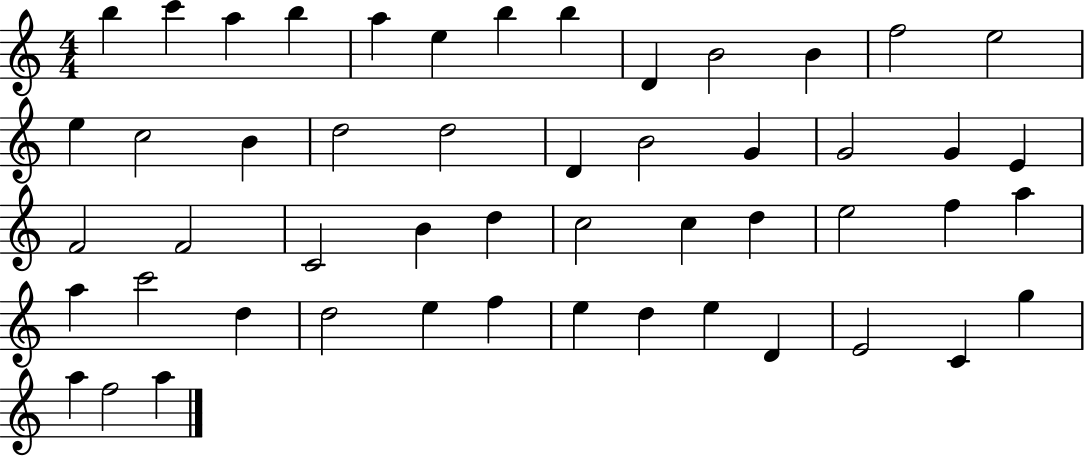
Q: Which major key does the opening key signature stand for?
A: C major